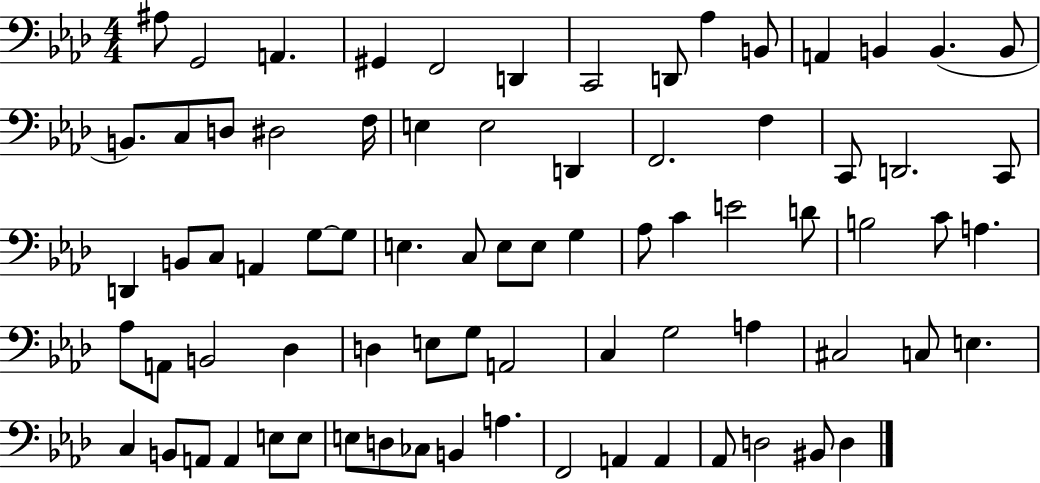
{
  \clef bass
  \numericTimeSignature
  \time 4/4
  \key aes \major
  ais8 g,2 a,4. | gis,4 f,2 d,4 | c,2 d,8 aes4 b,8 | a,4 b,4 b,4.( b,8 | \break b,8.) c8 d8 dis2 f16 | e4 e2 d,4 | f,2. f4 | c,8 d,2. c,8 | \break d,4 b,8 c8 a,4 g8~ g8 | e4. c8 e8 e8 g4 | aes8 c'4 e'2 d'8 | b2 c'8 a4. | \break aes8 a,8 b,2 des4 | d4 e8 g8 a,2 | c4 g2 a4 | cis2 c8 e4. | \break c4 b,8 a,8 a,4 e8 e8 | e8 d8 ces8 b,4 a4. | f,2 a,4 a,4 | aes,8 d2 bis,8 d4 | \break \bar "|."
}